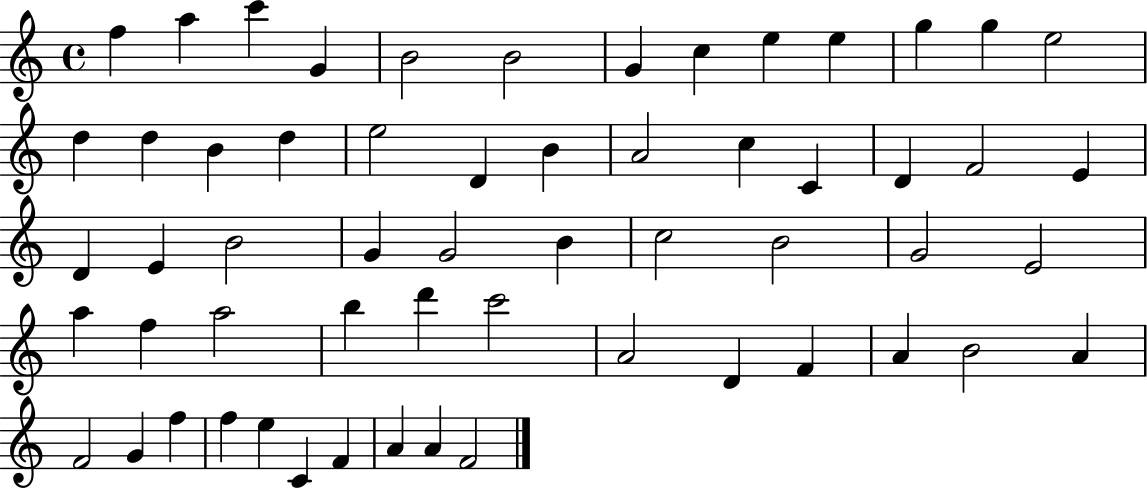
{
  \clef treble
  \time 4/4
  \defaultTimeSignature
  \key c \major
  f''4 a''4 c'''4 g'4 | b'2 b'2 | g'4 c''4 e''4 e''4 | g''4 g''4 e''2 | \break d''4 d''4 b'4 d''4 | e''2 d'4 b'4 | a'2 c''4 c'4 | d'4 f'2 e'4 | \break d'4 e'4 b'2 | g'4 g'2 b'4 | c''2 b'2 | g'2 e'2 | \break a''4 f''4 a''2 | b''4 d'''4 c'''2 | a'2 d'4 f'4 | a'4 b'2 a'4 | \break f'2 g'4 f''4 | f''4 e''4 c'4 f'4 | a'4 a'4 f'2 | \bar "|."
}